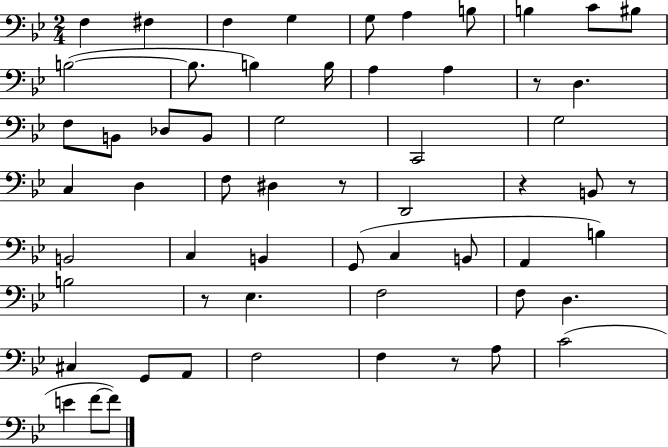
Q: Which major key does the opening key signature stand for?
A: Bb major